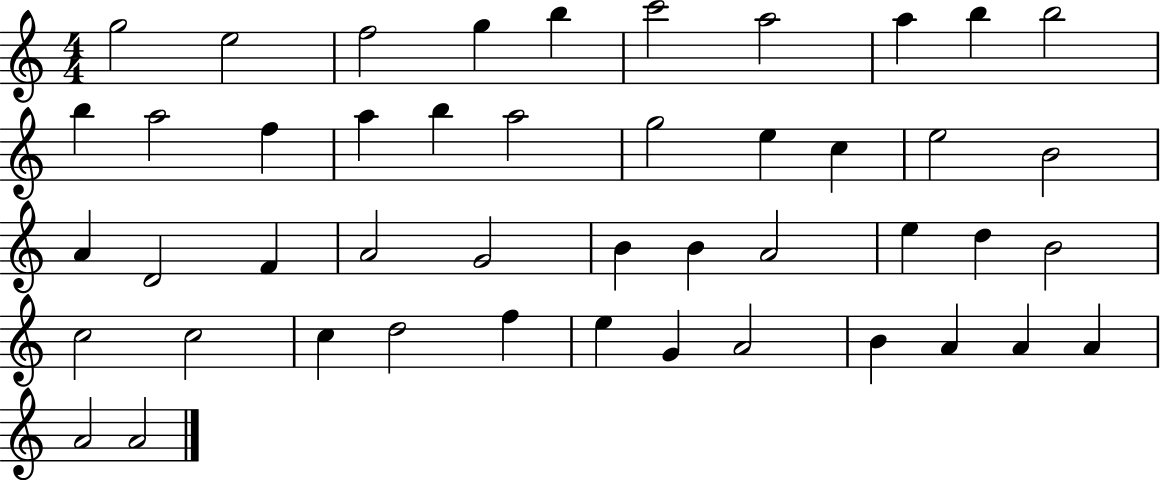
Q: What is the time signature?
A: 4/4